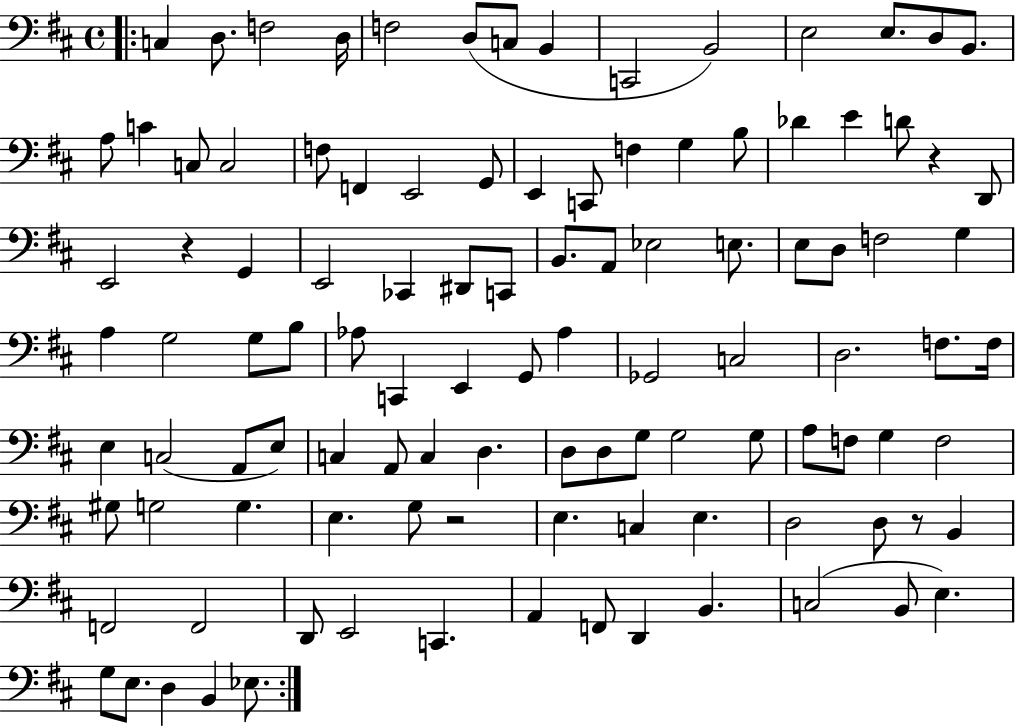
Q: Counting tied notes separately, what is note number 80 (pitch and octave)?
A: E3